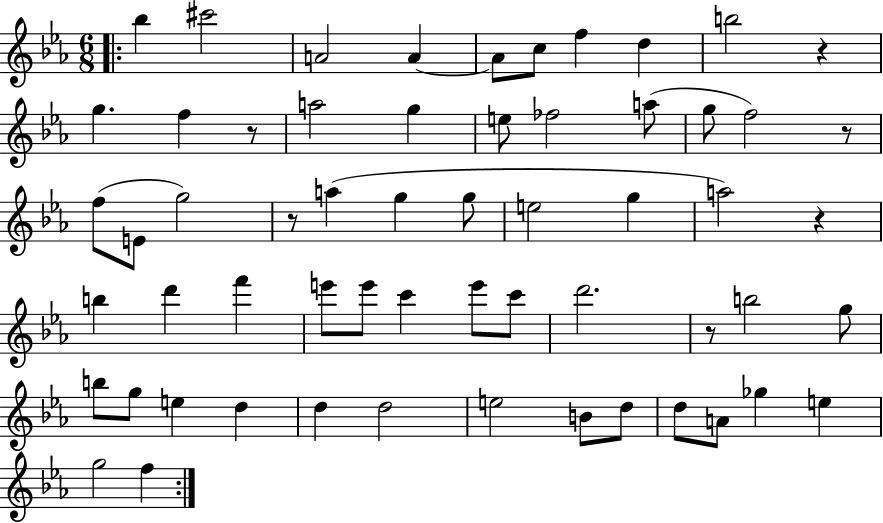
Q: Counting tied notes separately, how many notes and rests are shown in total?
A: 59